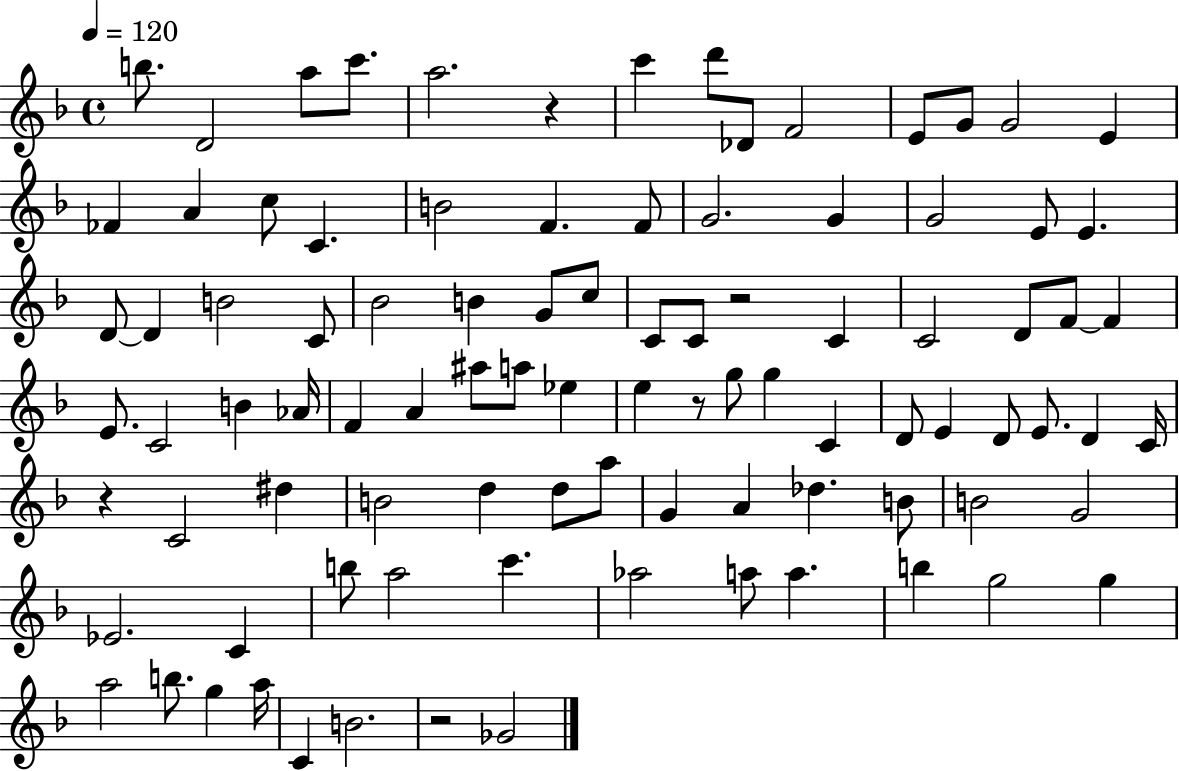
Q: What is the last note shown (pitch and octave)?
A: Gb4